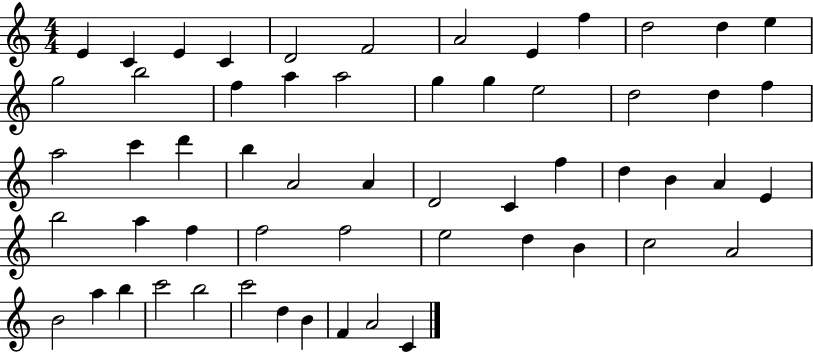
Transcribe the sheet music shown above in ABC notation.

X:1
T:
M:4/4
L:1/8
K:C
E2 C2 E2 C2 | D4 F4 | A4 E2 f2 | d4 d2 e2 |
g4 b4 | f2 a2 a4 | g2 g2 e4 | d4 d2 f2 |
a4 c'2 d'2 | b2 A4 A2 | D4 C2 f2 | d2 B2 A2 E2 |
b4 a2 f2 | f4 f4 | e4 d2 B2 | c4 A4 |
B4 a2 b2 | c'4 b4 | c'4 d2 B2 | F2 A4 C2 |]